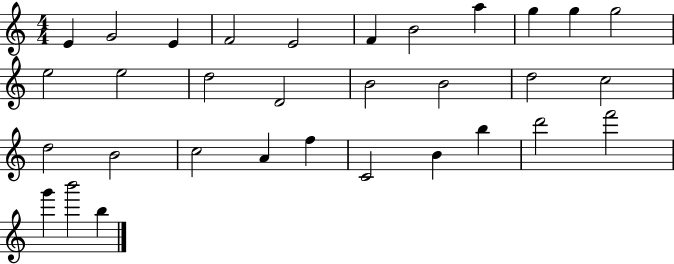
X:1
T:
M:4/4
L:1/8
K:C
E2 G4 E2 | F4 E4 | F2 B4 a2 | g2 g2 g4 |
e4 e4 | d4 D4 | B4 B4 | d4 c4 |
d4 B4 | c4 A2 f2 | C4 B2 b2 | d'4 f'4 |
g'2 b'4 b2 |]